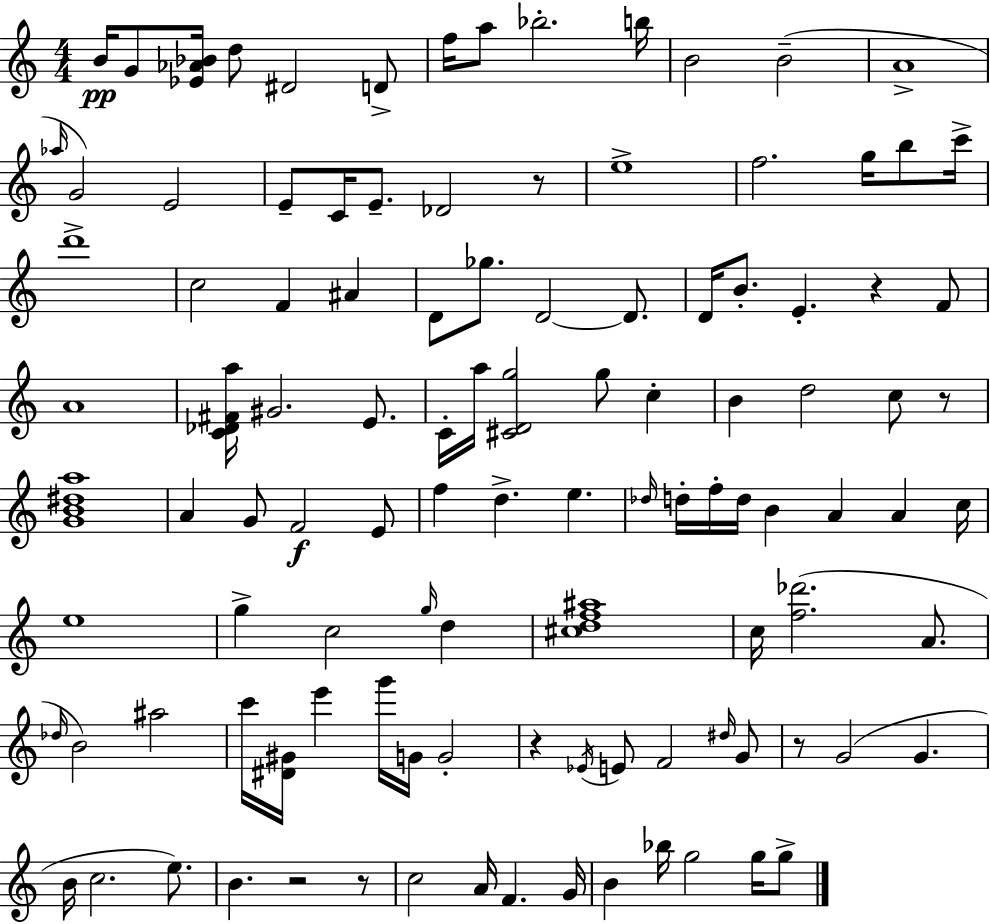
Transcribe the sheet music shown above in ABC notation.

X:1
T:
M:4/4
L:1/8
K:C
!pp!B/2 G [_E_A_B]/2 d ^D4 !accent!=D | f/2 a ._b6 =b/2 | B4 (!tenuto!B4 | !accent!A8 |
{_a/2} G4) E4 | !tenuto!E C/2 !tenuto!E3/2 _D4 z | !accent!e8 | f6 g/2 b !accent!c'/2 |
!accent!d'8 | c4 F2 ^A2 | D _g3/2 D4- D3/2 | D/2 .B3/2 .E3 z2 F |
A8 | [C_D^Fa]/2 ^G6 E3/2 | .C/2 a/2 [^CDg]4 g .=c2 | B2 d4 c z |
[GB^da]8 | A2 G !f!F4 E | f2 !accent!d3 e3 | {_d/2} .=d/2 .f/2 =d/2 B2 A2 A2 c/2 |
e8 | !accent!g2 c4 {g/2} d2 | [^cdf^a]8 | c/2 ([f_d']6 A3/2 |
{_d/2} B4) ^a4 | c'/2 [^D^G]/2 e'2 =g'/2 =G/2 .=G4 | z2 {/_E/2} =E F4 {^d/2} G | z (G4 G3 |
B/2 c6 e3/2) | B3 z4 z | c4 A/2 F3 G/2 | B2 _b/2 g4 g/2 !accent!g |]